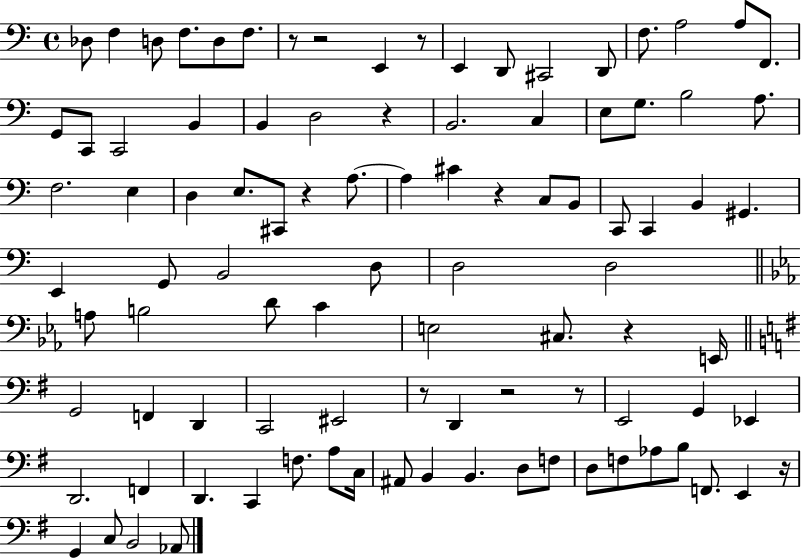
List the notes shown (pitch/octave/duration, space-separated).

Db3/e F3/q D3/e F3/e. D3/e F3/e. R/e R/h E2/q R/e E2/q D2/e C#2/h D2/e F3/e. A3/h A3/e F2/e. G2/e C2/e C2/h B2/q B2/q D3/h R/q B2/h. C3/q E3/e G3/e. B3/h A3/e. F3/h. E3/q D3/q E3/e. C#2/e R/q A3/e. A3/q C#4/q R/q C3/e B2/e C2/e C2/q B2/q G#2/q. E2/q G2/e B2/h D3/e D3/h D3/h A3/e B3/h D4/e C4/q E3/h C#3/e. R/q E2/s G2/h F2/q D2/q C2/h E#2/h R/e D2/q R/h R/e E2/h G2/q Eb2/q D2/h. F2/q D2/q. C2/q F3/e. A3/e C3/s A#2/e B2/q B2/q. D3/e F3/e D3/e F3/e Ab3/e B3/e F2/e. E2/q R/s G2/q C3/e B2/h Ab2/e